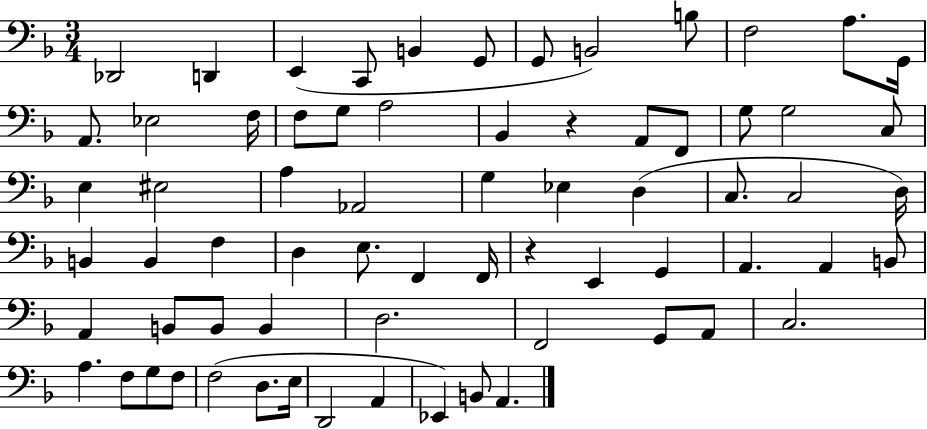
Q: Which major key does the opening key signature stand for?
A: F major